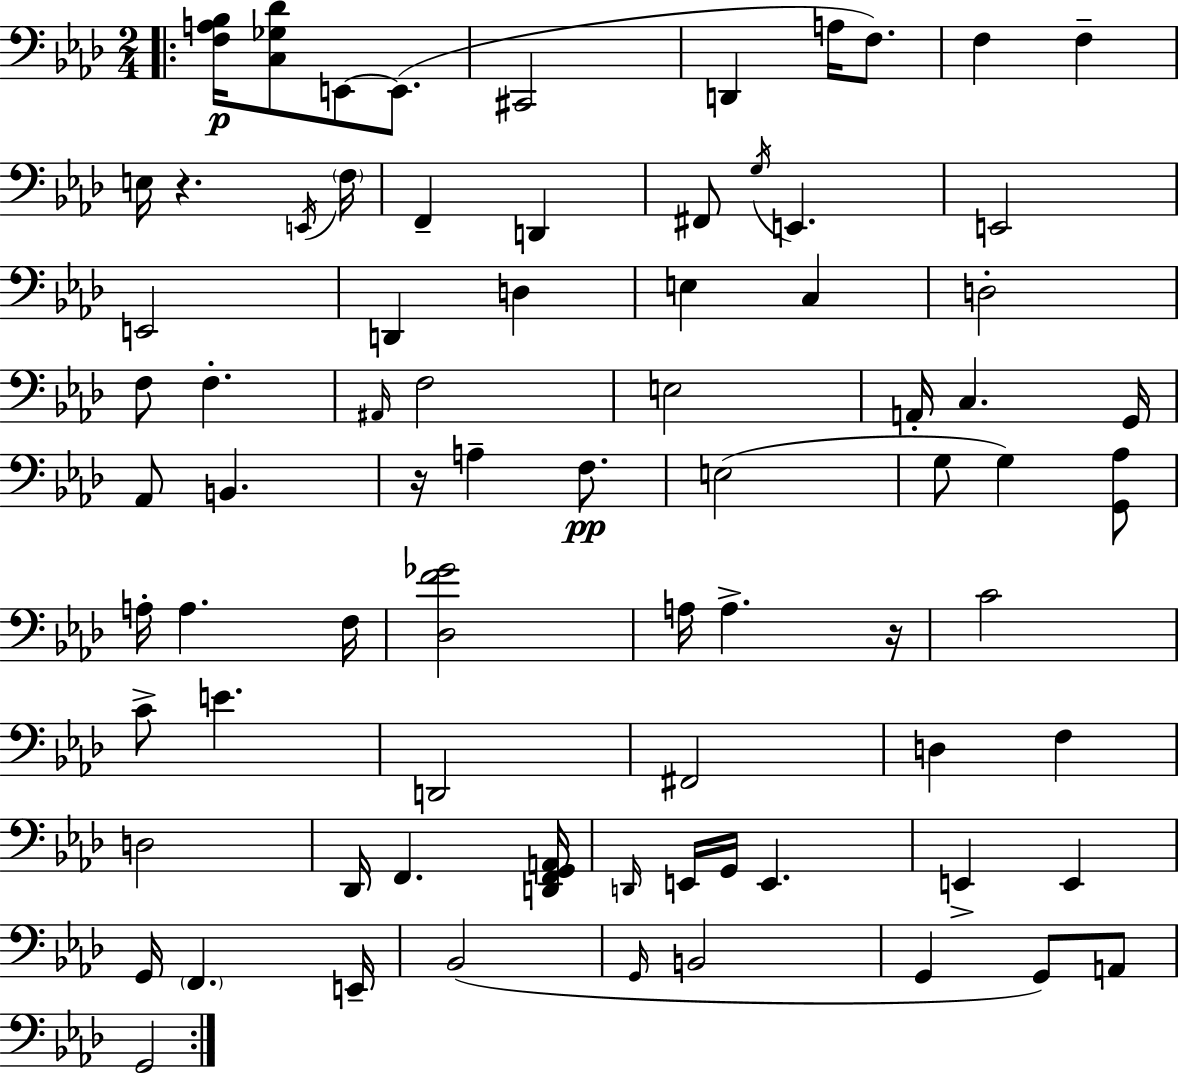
[F3,A3,Bb3]/s [C3,Gb3,Db4]/e E2/e E2/e. C#2/h D2/q A3/s F3/e. F3/q F3/q E3/s R/q. {E2/s} F3/s F2/q D2/q F#2/e {G3/s} E2/q. E2/h E2/h D2/q D3/q E3/q C3/q D3/h F3/e F3/q. {A#2/s} F3/h E3/h A2/s C3/q. G2/s Ab2/e B2/q. R/s A3/q F3/e. E3/h G3/e G3/q [G2,Ab3]/e A3/s A3/q. F3/s [Db3,F4,Gb4]/h A3/s A3/q. R/s C4/h C4/e E4/q. D2/h F#2/h D3/q F3/q D3/h Db2/s F2/q. [D2,F2,G2,A2]/s {D2/s} E2/s G2/s E2/q. E2/q E2/q G2/s F2/q. E2/s Bb2/h {G2/s} B2/h G2/q G2/e A2/e G2/h